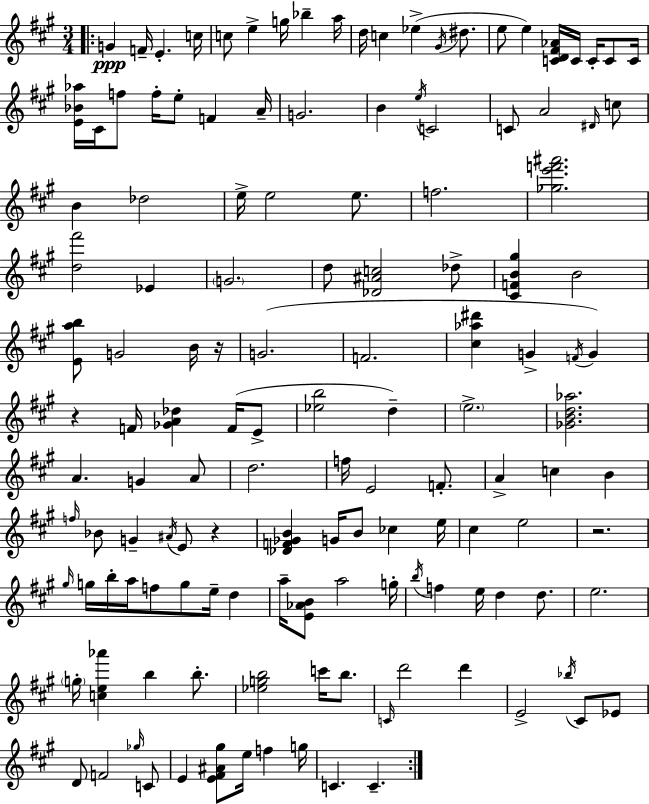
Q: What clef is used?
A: treble